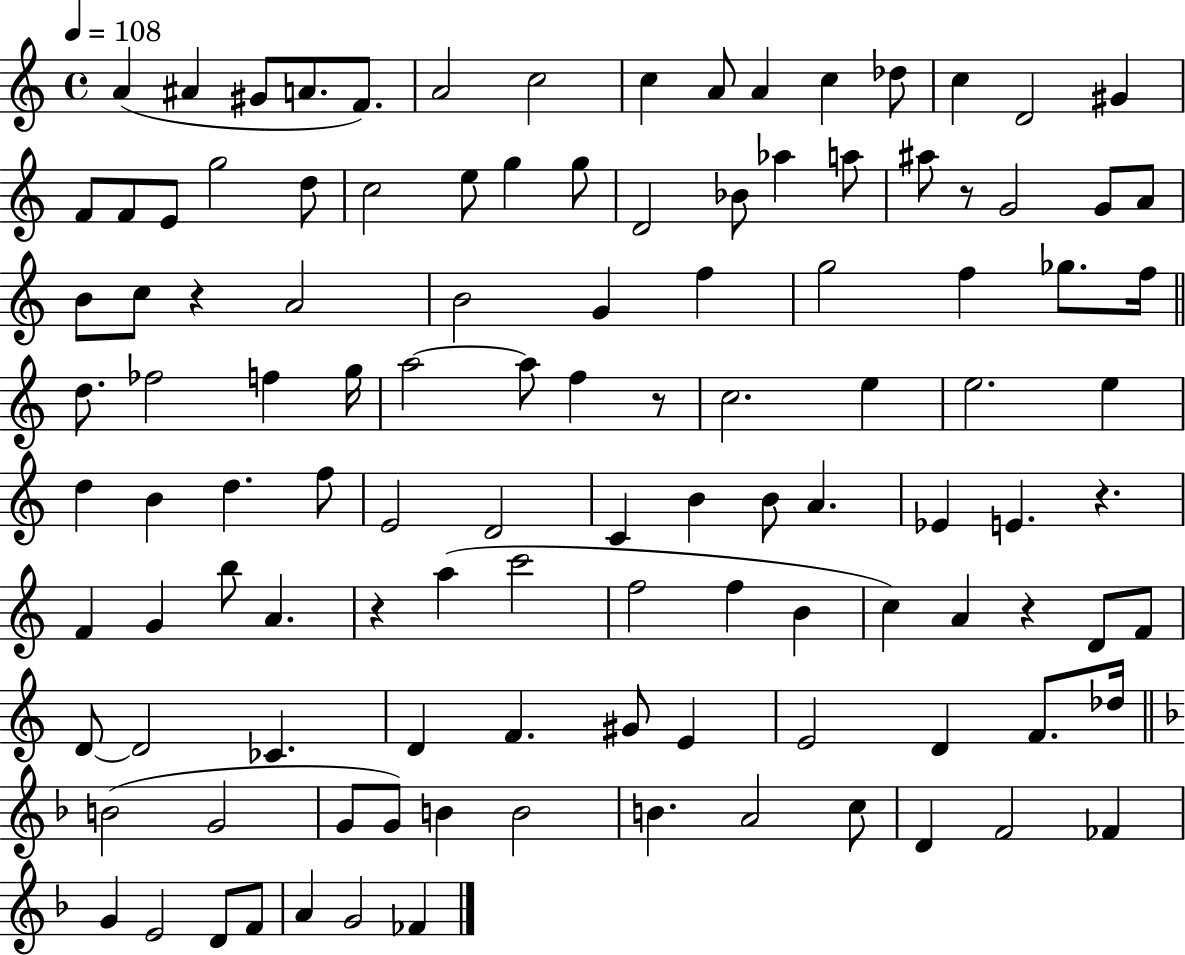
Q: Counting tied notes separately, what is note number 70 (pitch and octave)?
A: A5